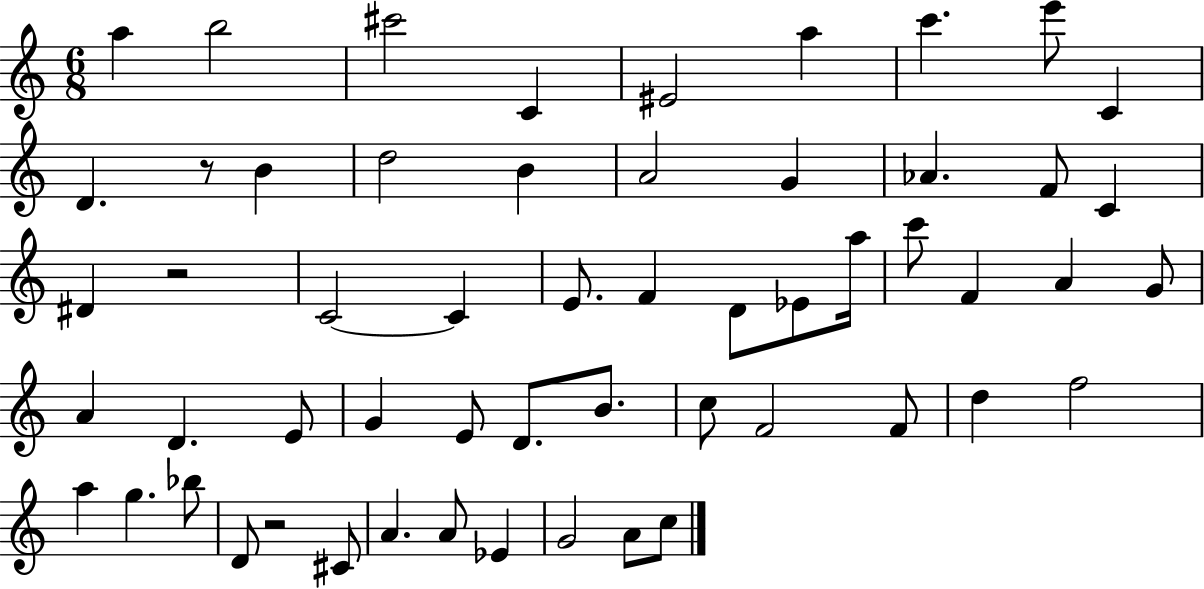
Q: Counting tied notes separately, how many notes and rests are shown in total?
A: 56